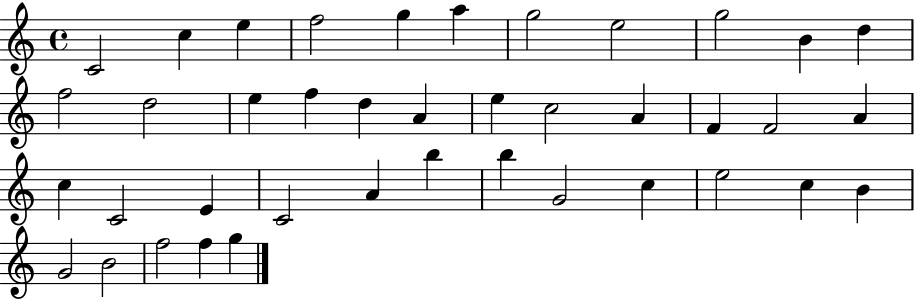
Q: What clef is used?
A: treble